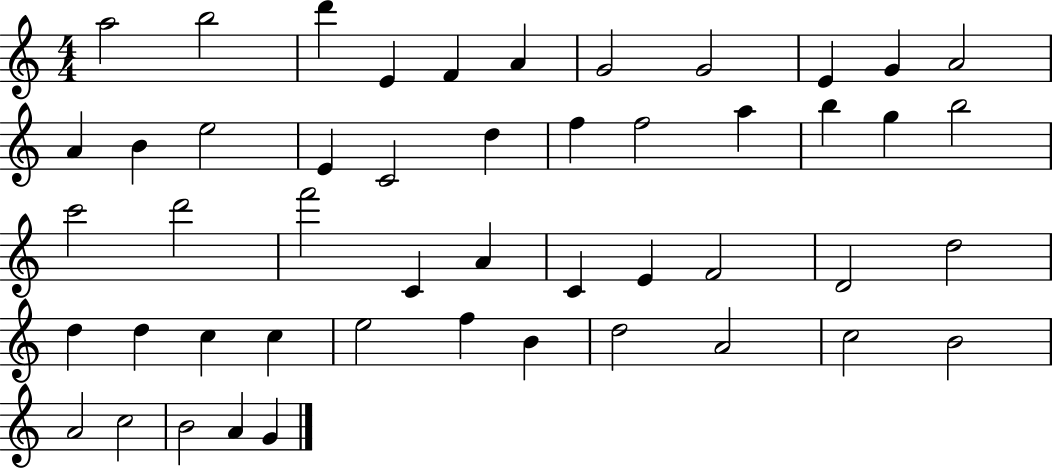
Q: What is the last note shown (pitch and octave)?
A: G4